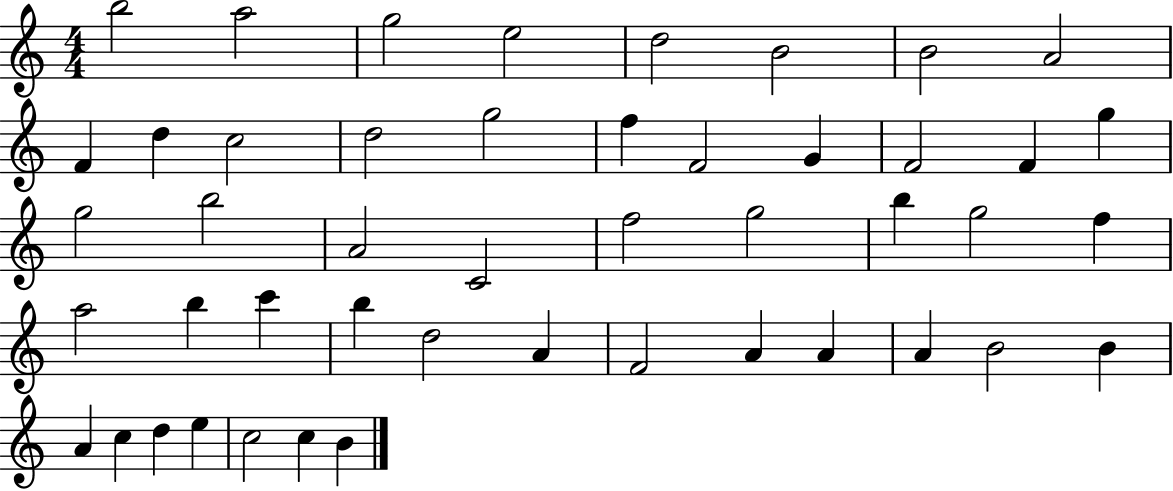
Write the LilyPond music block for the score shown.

{
  \clef treble
  \numericTimeSignature
  \time 4/4
  \key c \major
  b''2 a''2 | g''2 e''2 | d''2 b'2 | b'2 a'2 | \break f'4 d''4 c''2 | d''2 g''2 | f''4 f'2 g'4 | f'2 f'4 g''4 | \break g''2 b''2 | a'2 c'2 | f''2 g''2 | b''4 g''2 f''4 | \break a''2 b''4 c'''4 | b''4 d''2 a'4 | f'2 a'4 a'4 | a'4 b'2 b'4 | \break a'4 c''4 d''4 e''4 | c''2 c''4 b'4 | \bar "|."
}